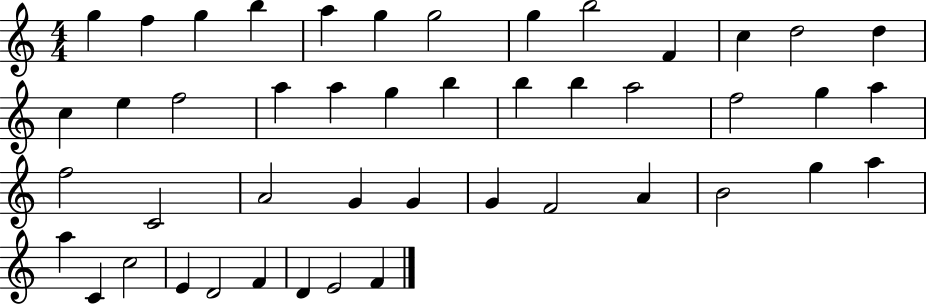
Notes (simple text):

G5/q F5/q G5/q B5/q A5/q G5/q G5/h G5/q B5/h F4/q C5/q D5/h D5/q C5/q E5/q F5/h A5/q A5/q G5/q B5/q B5/q B5/q A5/h F5/h G5/q A5/q F5/h C4/h A4/h G4/q G4/q G4/q F4/h A4/q B4/h G5/q A5/q A5/q C4/q C5/h E4/q D4/h F4/q D4/q E4/h F4/q